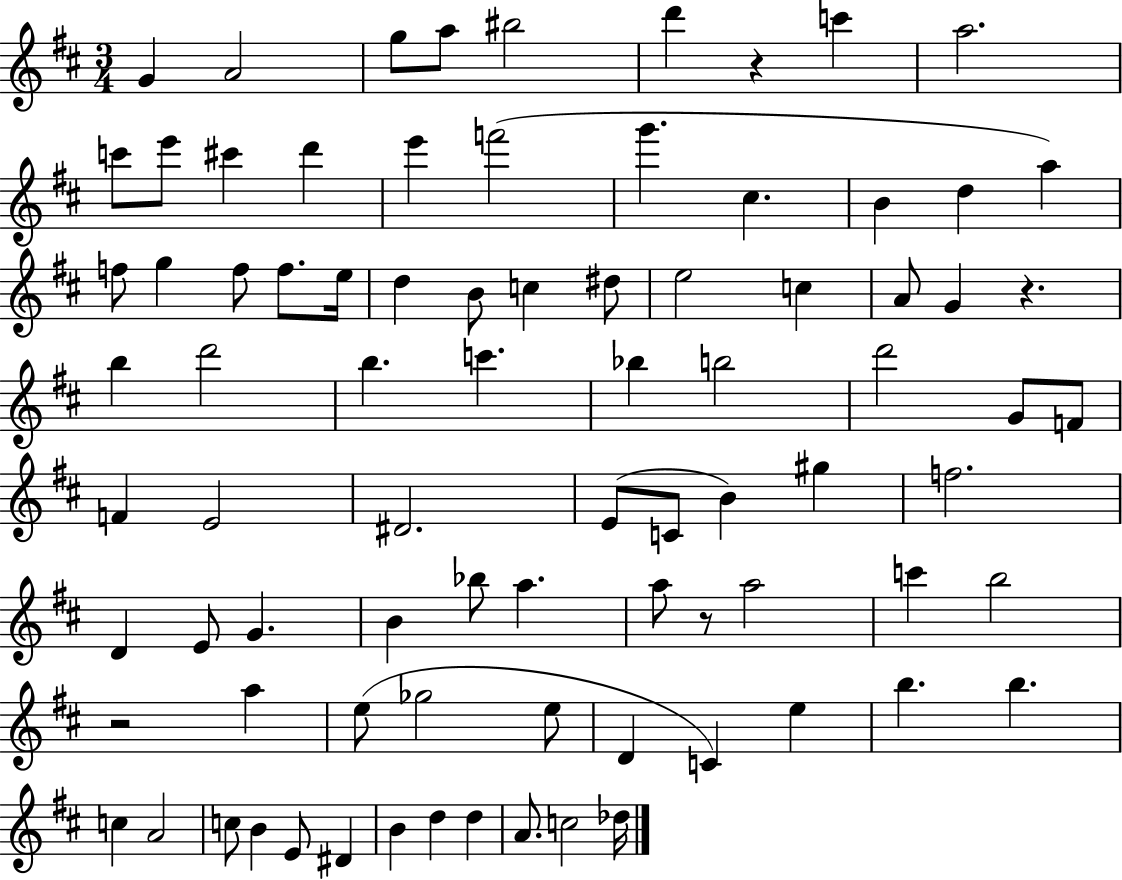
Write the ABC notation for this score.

X:1
T:
M:3/4
L:1/8
K:D
G2 A4 | g a ^b4 | d'2 z2 =c'2 | a6 |
=c' e' ^c'2 d'2 | e'2 (=f'4 | g'3 c3 | B2 d2 a2) |
=f g2 =f =f3/2 e/2 | d2 B =c2 ^d | e4 =c2 | A G2 z3 |
b2 d'4 | b3 =c'3 | _b2 =b4 | d'4 G =F |
=F2 E4 | ^D6 | (E =C B2) ^g2 | =f6 |
D2 E G3 | B2 _b a3 | a z a4 | =c'2 b4 |
z4 a2 | (e _g4 e | D2 =C2) e2 | b3 b3 |
=c2 A4 | =c B2 E ^D2 | B2 d2 d2 | A3/2 =c4 _d/2 |]